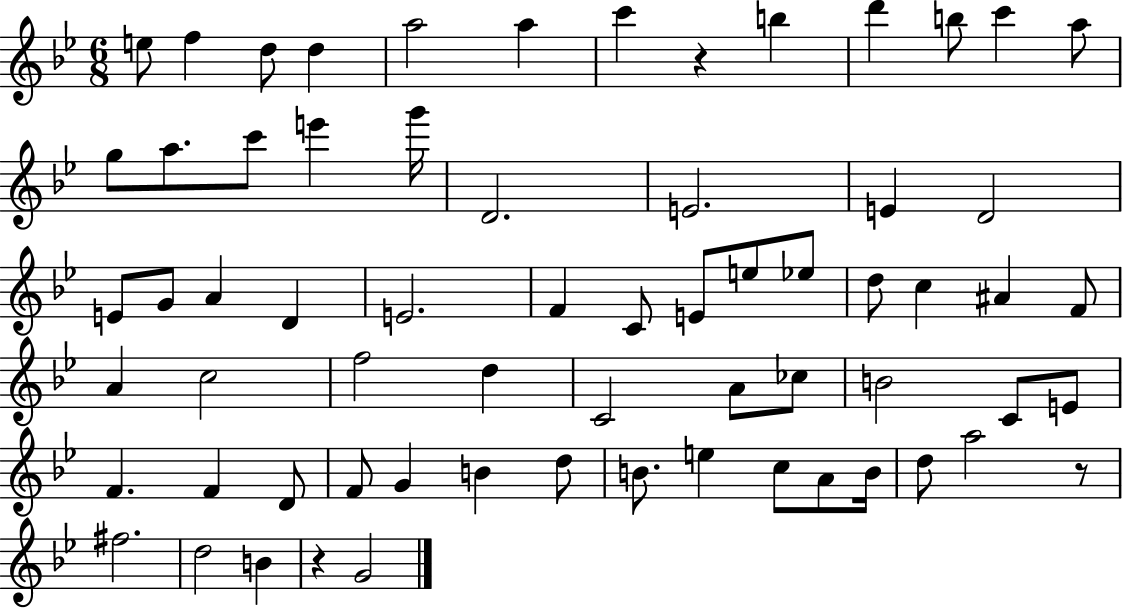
X:1
T:
M:6/8
L:1/8
K:Bb
=e f2 d d2 | a4 a2 | c'2 z2 =b2 | d'2 =b c'2 a |
g a3/2 c' =e'2 g'/2 | D6 | =E6 | =E2 D4 |
=E G A2 D2 | =E6 | F2 C =E =e _e | d c2 ^A2 F |
A2 c4 | f4 d2 | C4 A _c | =B4 C =E |
F3 F2 D | F G2 =B2 d | =B3/2 =e2 c A =B/2 | d a4 z |
^f6 | d4 =B2 | z2 G4 |]